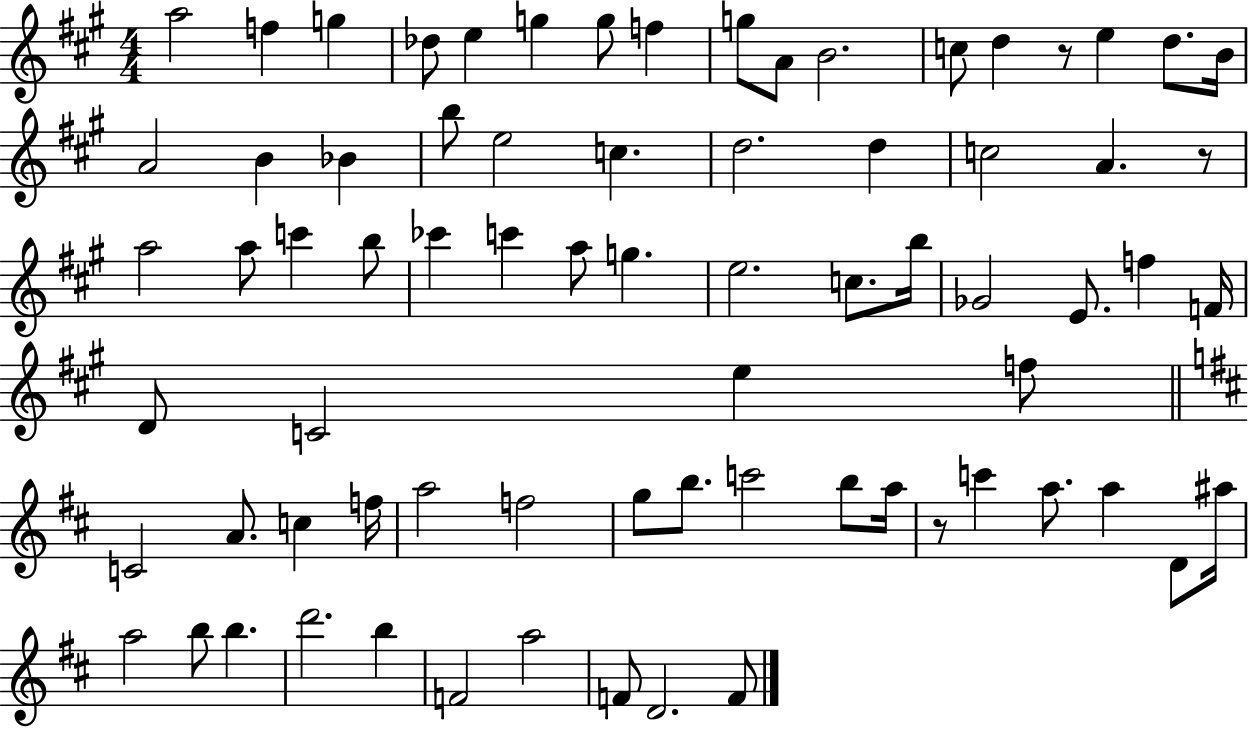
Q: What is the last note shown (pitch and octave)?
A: F4